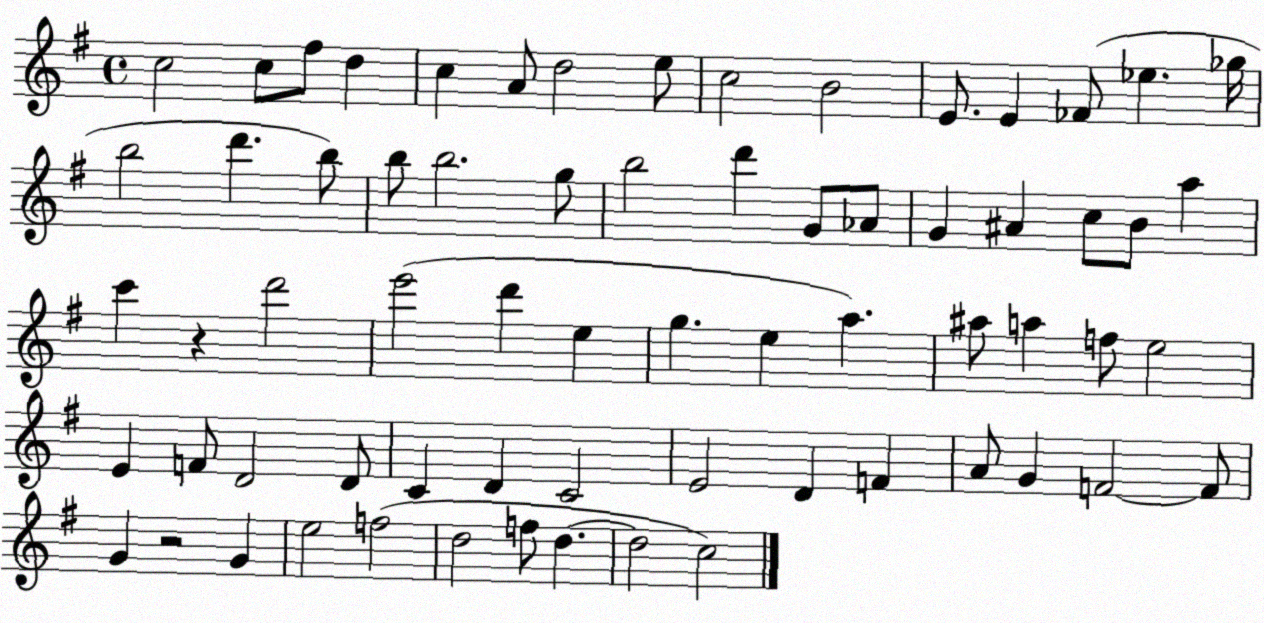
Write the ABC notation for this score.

X:1
T:
M:C
L:1/8
K:G
c4 c f d2 | c2 A d4 e | c4 B4 | E3/2 E2 (_F _e3 _g/2 |
b4 d'3 b) | b b6 g | b4 d'2 G _A | G2 ^A2 c B =a2 |
c'2 z2 d'4 | (e'4 d'2 e2 | g3 e2 a3) | ^a =a2 =f e4 |
E2 =F D4 D | C2 D2 C4 | E4 D2 =F2 | A G2 =F4- =F |
G2 z4 G2 | e4 (=f4 | d4 =f d3- | d4 c4) |]